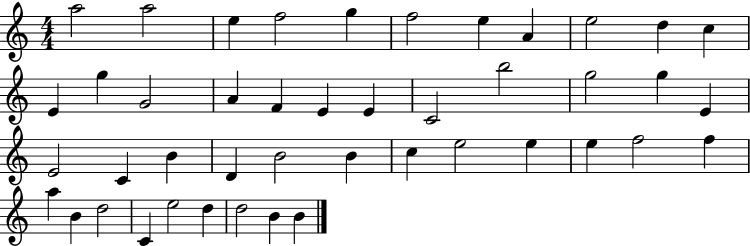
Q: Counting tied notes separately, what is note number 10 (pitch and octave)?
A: D5